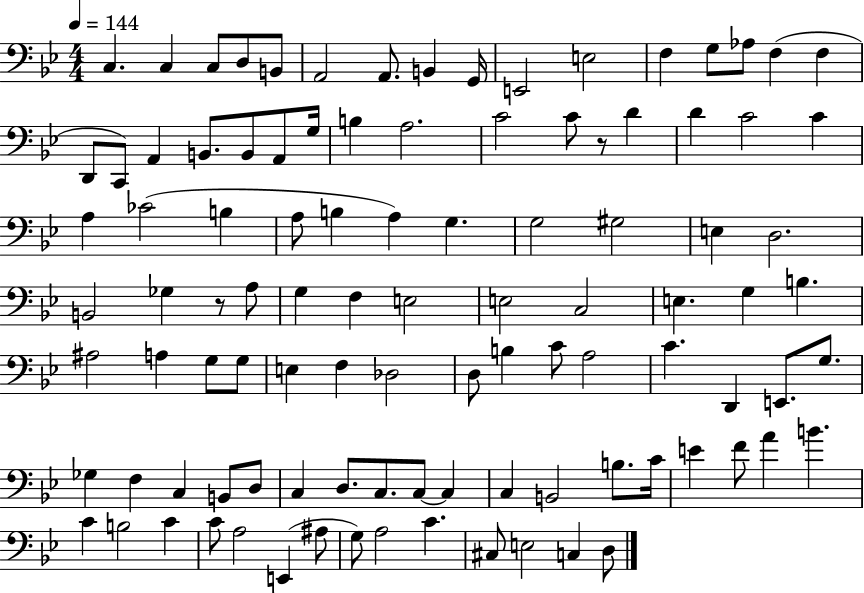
X:1
T:
M:4/4
L:1/8
Q:1/4=144
K:Bb clef=bass
C,3 C,2 C, D, =B,, | A,,4 A,,3/2 =B,,2 G,,/2 | =E,,4 =E,4 | F,2 G, _A, (F,2 F,2 |
D,, C,,) A,,2 =B,,3/2 =B,, A,, G,/2 | =B,2 A,6 | C4 C z D2 | D2 C4 C2 |
A,2 (_C4 =B,2 | A, =B,2 A,2) G,3 | G,4 ^G,4 | =E,2 D,6 |
=B,,4 _G,2 z A, | G,2 F,2 =E,4 | =E,4 C,4 | =E,3 G,2 =B,3 |
^A,4 =A,2 G, G, | =E,2 F,2 _D,4 | D, =B,2 C A,4 | C3 D,,2 =E,,3/2 G,3/2 |
_G,2 F,2 C,2 =B,, D, | C,2 D,3/2 C,3/2 C,- C,2 | C,2 =B,,4 =B,3/2 C/2 | =E2 F A2 =B3 |
C2 =B,4 C2 | C A,4 (=E,,2 ^A, | G,) A,4 C3 | ^C, =E,4 =C,2 D, |]